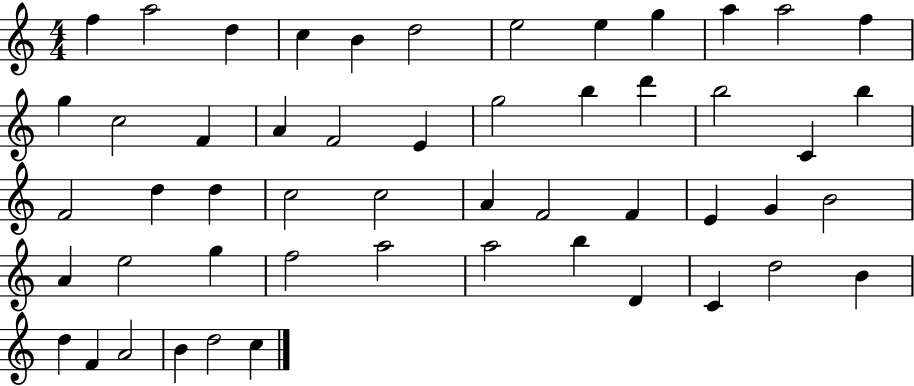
X:1
T:
M:4/4
L:1/8
K:C
f2 a4 d2 | c2 B2 d4 | e4 e2 g2 | a2 a4 f2 |
g2 c4 F2 | A2 F4 E2 | g4 b2 d'2 | b4 C2 b2 |
F4 d2 d2 | c4 c4 | A2 F4 F2 | E2 G2 B4 |
A2 e4 g2 | f4 a4 | a4 b2 D2 | C2 d4 B2 |
d2 F2 A4 | B2 d4 c2 |]